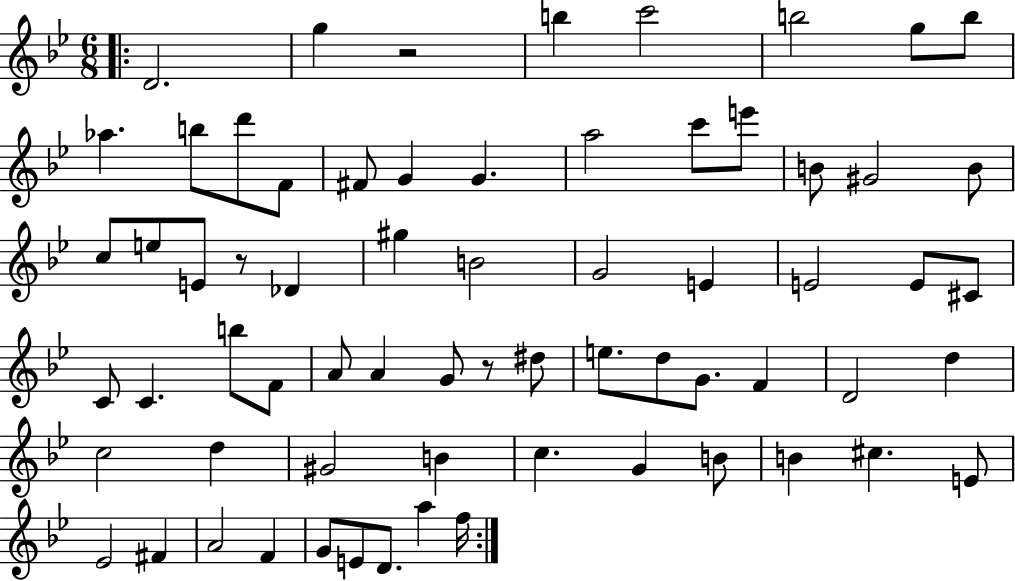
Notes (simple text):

D4/h. G5/q R/h B5/q C6/h B5/h G5/e B5/e Ab5/q. B5/e D6/e F4/e F#4/e G4/q G4/q. A5/h C6/e E6/e B4/e G#4/h B4/e C5/e E5/e E4/e R/e Db4/q G#5/q B4/h G4/h E4/q E4/h E4/e C#4/e C4/e C4/q. B5/e F4/e A4/e A4/q G4/e R/e D#5/e E5/e. D5/e G4/e. F4/q D4/h D5/q C5/h D5/q G#4/h B4/q C5/q. G4/q B4/e B4/q C#5/q. E4/e Eb4/h F#4/q A4/h F4/q G4/e E4/e D4/e. A5/q F5/s